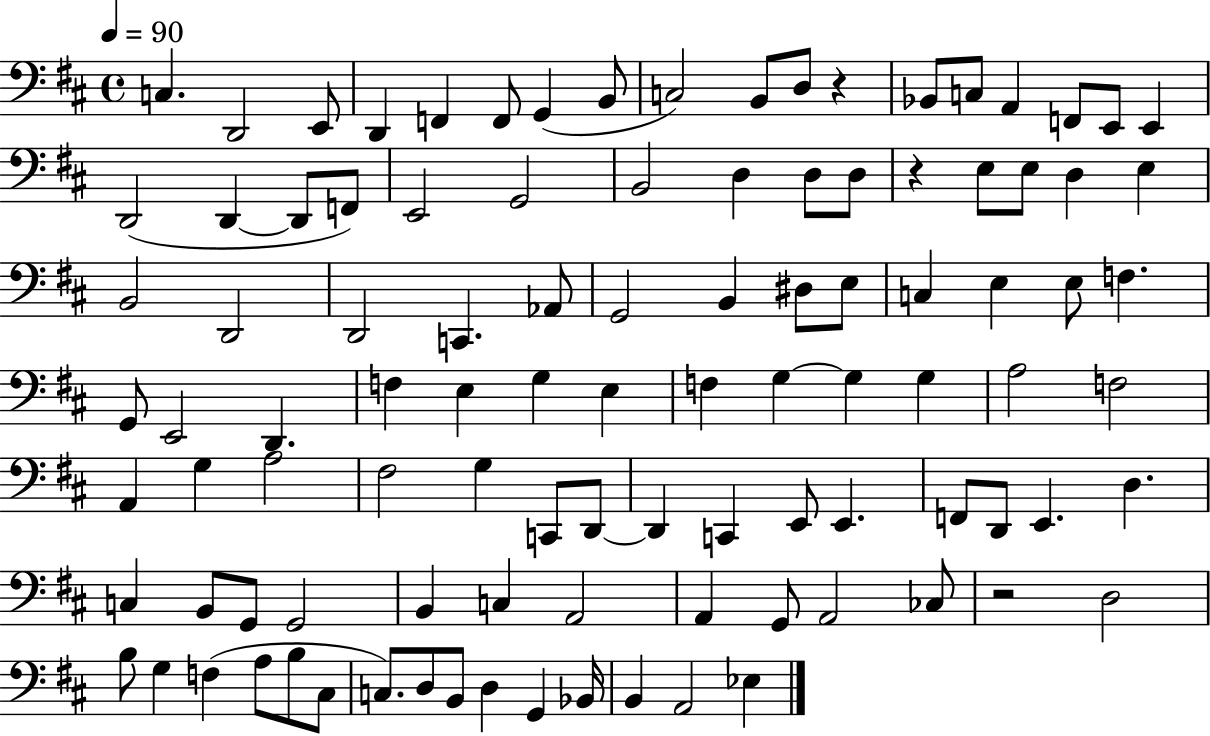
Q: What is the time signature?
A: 4/4